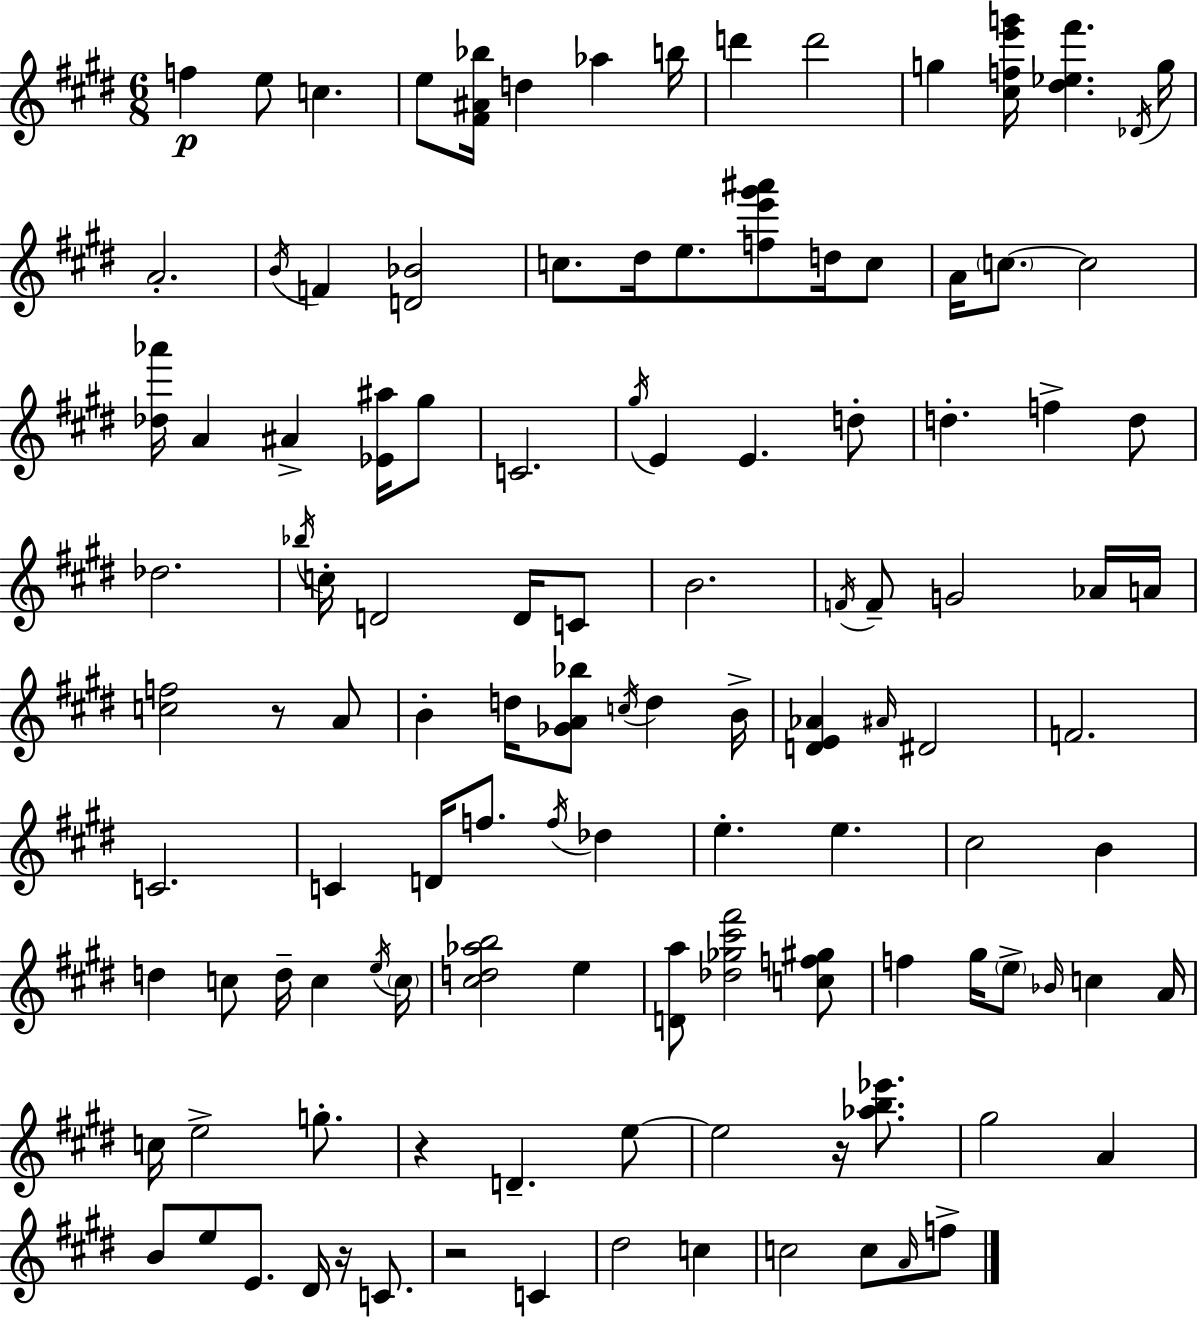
X:1
T:
M:6/8
L:1/8
K:E
!p!=f2 e =c3 | e [F^A_b]/2 =d2 _a2 =b/2 | =d'2 =d'4 | =g2 [c=fe'=g']/2 [d_e^f']3 {/_D/2} =g/2 |
.A6 | {/B/2} =F2 [=D_B]4 | =c3/2 d/2 e3/2 [=fe'g'^a'] =d/2 =c | A/2 =c3/2- =c4 |
[_d_a']/2 =A2 !accent!^A2 [_E^a]/2 g | =C6 | {/g/2} E2 E3 .=d | .=d3 !accent!=f2 =d |
_d6 | {/_b/2} .=c/2 =D4 =D/2 =C | B6 | {/=F/2} !tenuto!=F =G4 _A/2 =A/2 |
[=c=f]4 z A | .B2 =d/2 [_GA_b] {/=c/2} =d2 !accent!=B/2 | [=DE_A]2 {^A/2} ^D4 | =F6 |
=C6 | =C2 =D/2 =f3/2 {/=f/2} _d2 | .e3 e3 | c4 B2 |
=d2 =c !tenuto!=d/2 =c2 {/e/2} =c/2 | [c=d_ab]4 e2 | [=Da] [_d_gc'f']4 [=c=f^g] | =f2 g/2 !accent!e {_B/2} =c2 A/2 |
=c/2 !accent!e4 .=g3/2 | z2 !tenuto!=D3 e- | e4 z/2 [_ab_e']3/2 | g4 A2 |
B e E3/2 D/2 z/2 =C3/2 | z4 =C2 | d4 =c2 | =c4 =c {A/2} !accent!=f |]